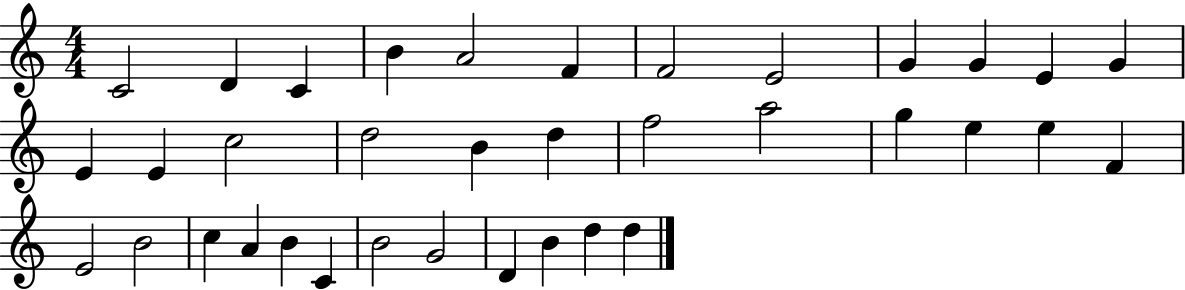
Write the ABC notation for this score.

X:1
T:
M:4/4
L:1/8
K:C
C4 D2 C2 | B2 A4 F2 | F4 E4 | G2 G2 E2 G2 |
E2 E2 c4 | d4 B2 d2 | f4 a4 | g2 e2 e2 F2 |
E4 B4 | c2 A2 B2 C2 | B4 G4 | D2 B2 d2 d2 |]